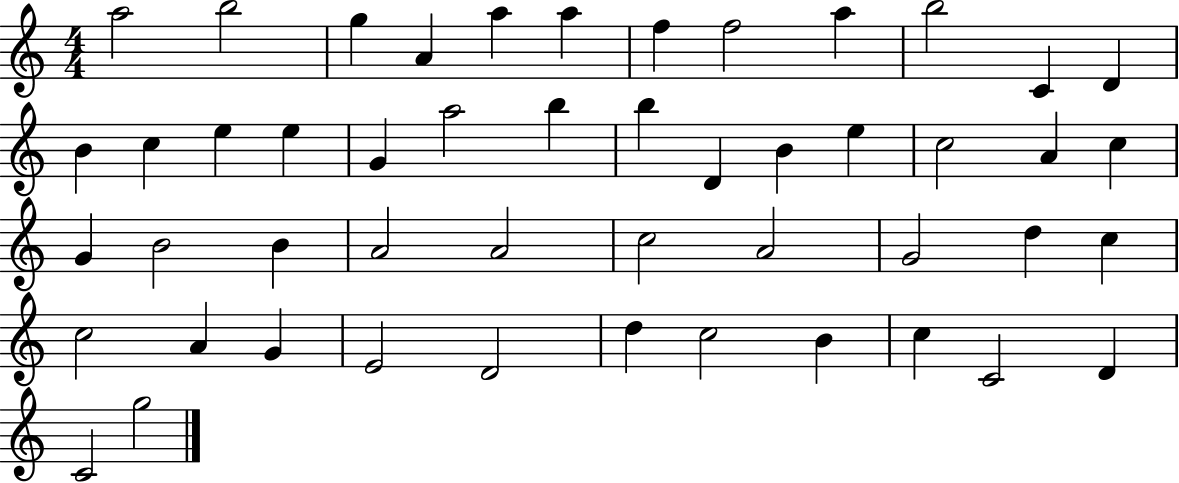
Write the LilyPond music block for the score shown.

{
  \clef treble
  \numericTimeSignature
  \time 4/4
  \key c \major
  a''2 b''2 | g''4 a'4 a''4 a''4 | f''4 f''2 a''4 | b''2 c'4 d'4 | \break b'4 c''4 e''4 e''4 | g'4 a''2 b''4 | b''4 d'4 b'4 e''4 | c''2 a'4 c''4 | \break g'4 b'2 b'4 | a'2 a'2 | c''2 a'2 | g'2 d''4 c''4 | \break c''2 a'4 g'4 | e'2 d'2 | d''4 c''2 b'4 | c''4 c'2 d'4 | \break c'2 g''2 | \bar "|."
}